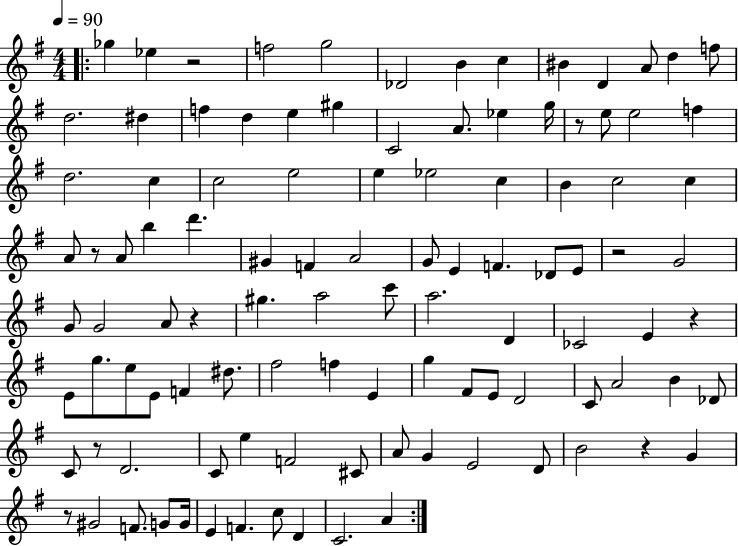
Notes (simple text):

Gb5/q Eb5/q R/h F5/h G5/h Db4/h B4/q C5/q B#4/q D4/q A4/e D5/q F5/e D5/h. D#5/q F5/q D5/q E5/q G#5/q C4/h A4/e. Eb5/q G5/s R/e E5/e E5/h F5/q D5/h. C5/q C5/h E5/h E5/q Eb5/h C5/q B4/q C5/h C5/q A4/e R/e A4/e B5/q D6/q. G#4/q F4/q A4/h G4/e E4/q F4/q. Db4/e E4/e R/h G4/h G4/e G4/h A4/e R/q G#5/q. A5/h C6/e A5/h. D4/q Cb4/h E4/q R/q E4/e G5/e. E5/e E4/e F4/q D#5/e. F#5/h F5/q E4/q G5/q F#4/e E4/e D4/h C4/e A4/h B4/q Db4/e C4/e R/e D4/h. C4/e E5/q F4/h C#4/e A4/e G4/q E4/h D4/e B4/h R/q G4/q R/e G#4/h F4/e. G4/e G4/s E4/q F4/q. C5/e D4/q C4/h. A4/q